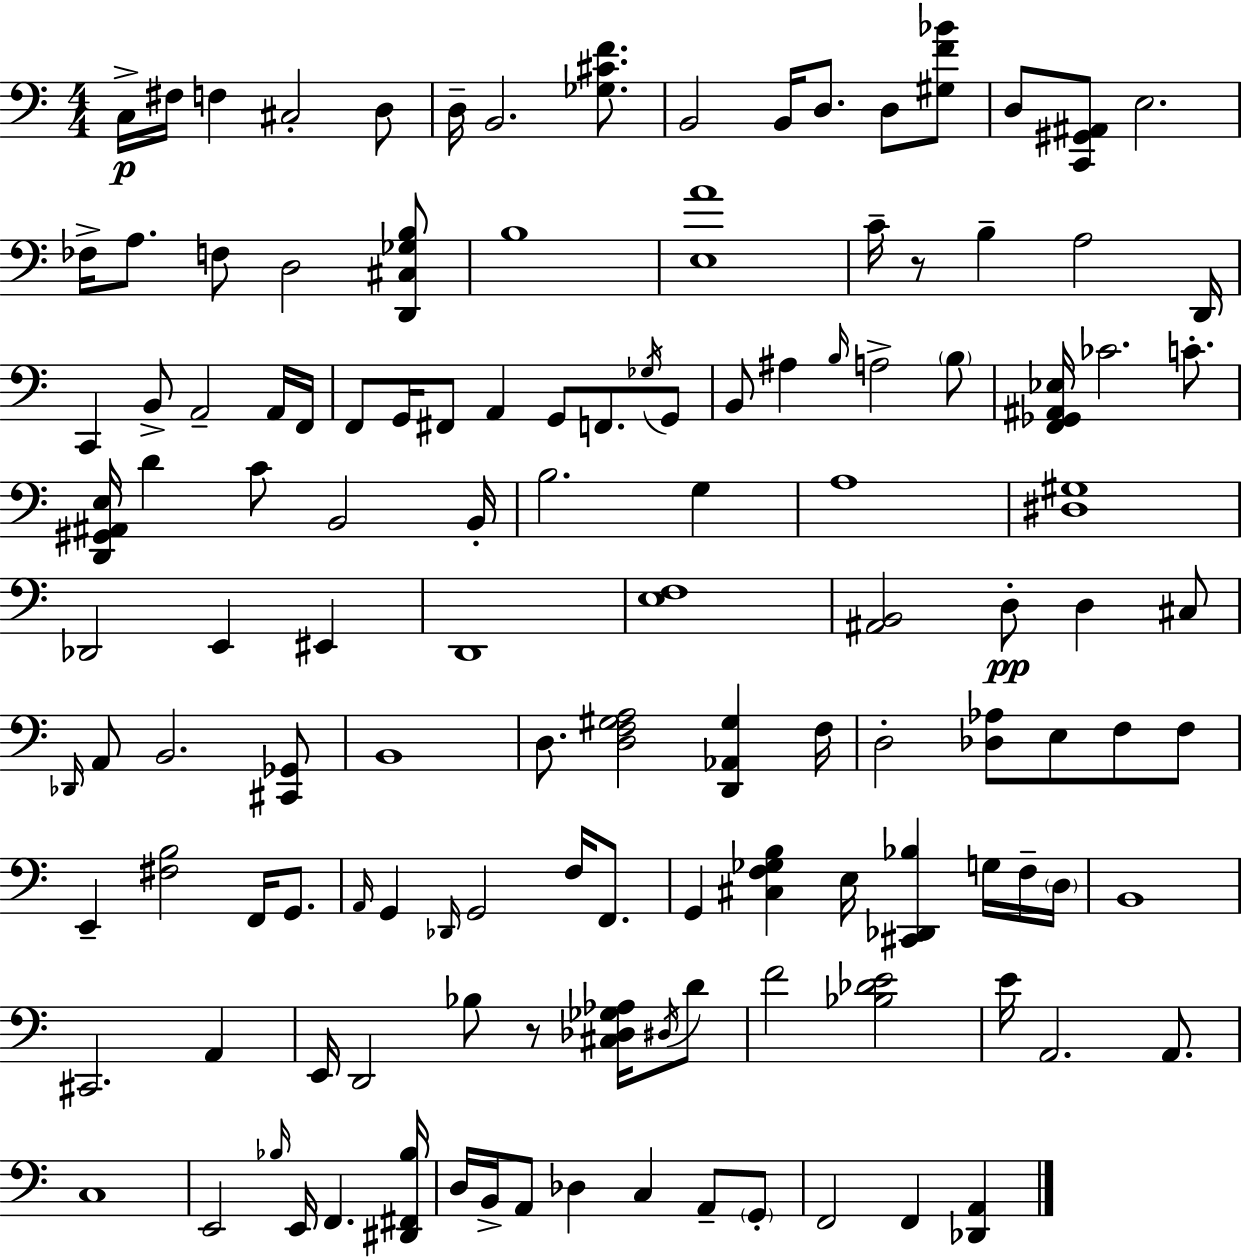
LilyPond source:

{
  \clef bass
  \numericTimeSignature
  \time 4/4
  \key a \minor
  c16->\p fis16 f4 cis2-. d8 | d16-- b,2. <ges cis' f'>8. | b,2 b,16 d8. d8 <gis f' bes'>8 | d8 <c, gis, ais,>8 e2. | \break fes16-> a8. f8 d2 <d, cis ges b>8 | b1 | <e a'>1 | c'16-- r8 b4-- a2 d,16 | \break c,4 b,8-> a,2-- a,16 f,16 | f,8 g,16 fis,8 a,4 g,8 f,8. \acciaccatura { ges16 } g,8 | b,8 ais4 \grace { b16 } a2-> \parenthesize b8 | <f, ges, ais, ees>16 ces'2. c'8.-. | \break <d, gis, ais, e>16 d'4 c'8 b,2 b,16-. | b2. g4 | a1 | <dis gis>1 | \break des,2 e,4 eis,4 | d,1 | <e f>1 | <ais, b,>2 d8-.\pp d4 cis8 | \break \grace { des,16 } a,8 b,2. <cis, ges,>8 | b,1 | d8. <d f gis a>2 <d, aes, gis>4 f16 | d2-. <des aes>8 e8 f8 f8 | \break e,4-- <fis b>2 f,16 g,8. | \grace { a,16 } g,4 \grace { des,16 } g,2 f16 f,8. | g,4 <cis f ges b>4 e16 <cis, des, bes>4 g16 f16-- \parenthesize d16 | b,1 | \break cis,2. a,4 | e,16 d,2 bes8 r8 <cis des ges aes>16 \acciaccatura { dis16 } d'8 | f'2 <bes des' e'>2 | e'16 a,2. a,8. | \break c1 | e,2 \grace { bes16 } e,16 f,4. <dis, fis, bes>16 | d16 b,16-> a,8 des4 c4 a,8-- \parenthesize g,8-. | f,2 f,4 <des, a,>4 | \break \bar "|."
}